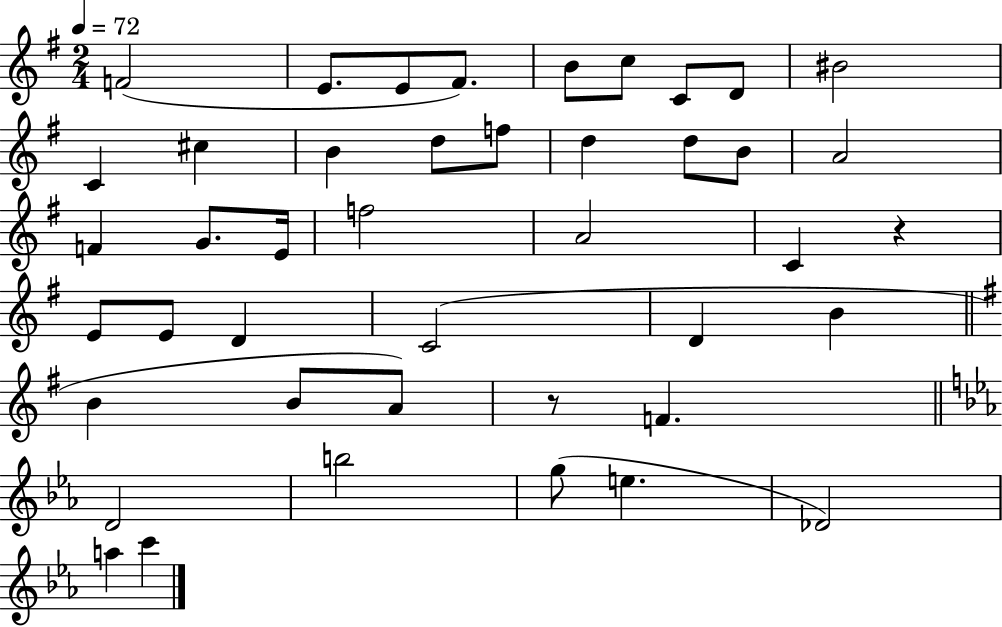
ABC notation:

X:1
T:
M:2/4
L:1/8
Q:1/4=72
K:G
(=F4 | E3/2 E F3/2) | B c C D | ^B4 |
C2 ^c2 | B2 d =f | d2 d B | A4 |
=F2 G3/2 E/2 | =f4 | A4 | C2 z2 |
E E D2 | (C4 | D2 B2 ||
K:G
B2 B A) | z =F3 ||
K:Eb
D4 | =b4 | (g =e3 | _D4) |
=a2 c'2 |]